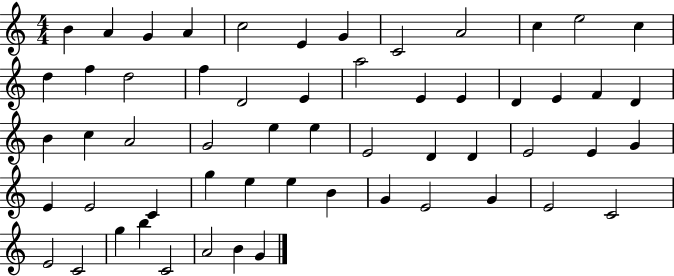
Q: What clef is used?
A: treble